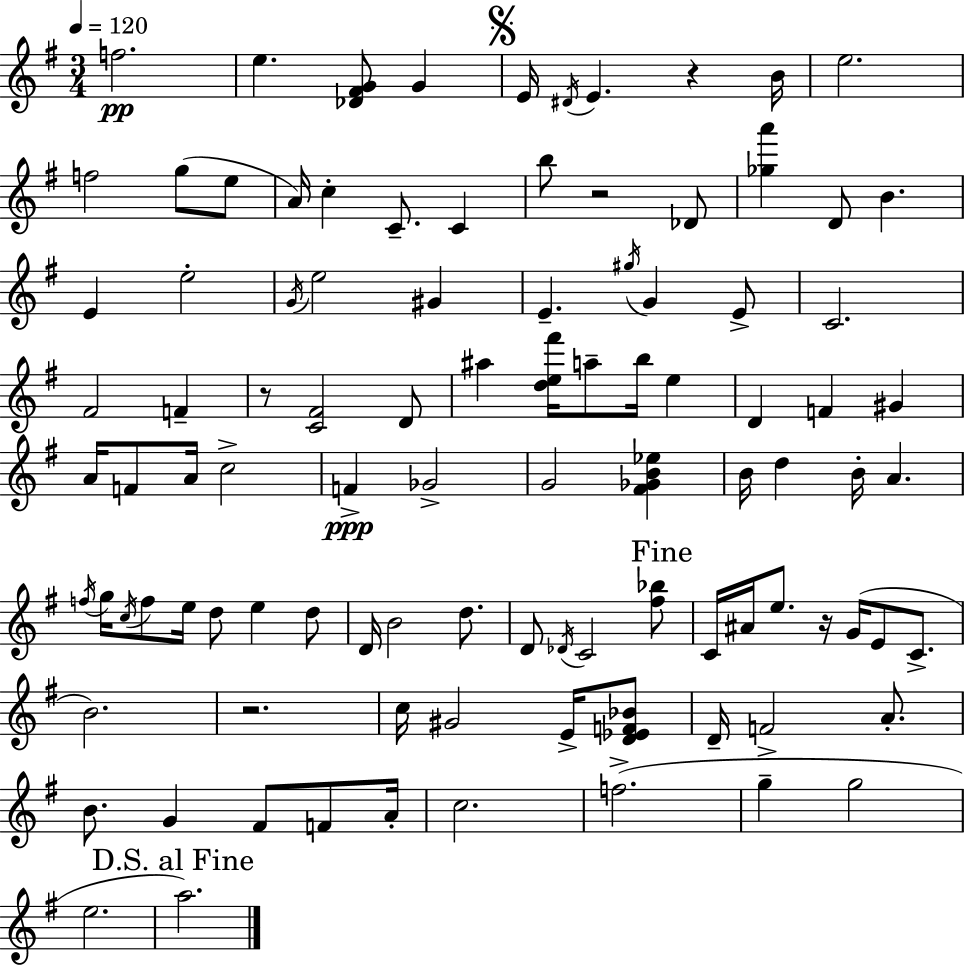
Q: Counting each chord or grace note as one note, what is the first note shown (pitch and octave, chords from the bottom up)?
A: F5